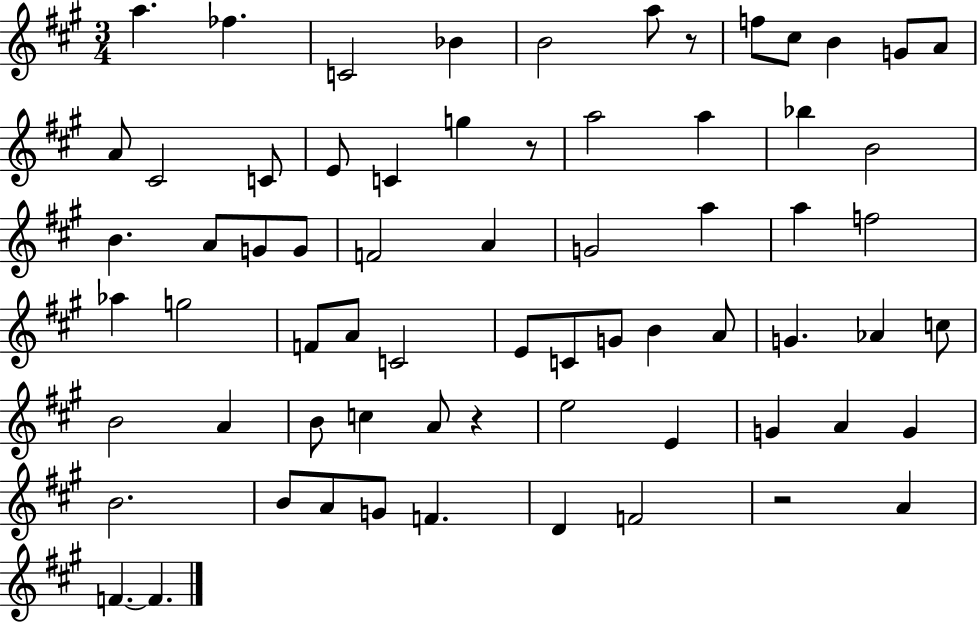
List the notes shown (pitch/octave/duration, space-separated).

A5/q. Fb5/q. C4/h Bb4/q B4/h A5/e R/e F5/e C#5/e B4/q G4/e A4/e A4/e C#4/h C4/e E4/e C4/q G5/q R/e A5/h A5/q Bb5/q B4/h B4/q. A4/e G4/e G4/e F4/h A4/q G4/h A5/q A5/q F5/h Ab5/q G5/h F4/e A4/e C4/h E4/e C4/e G4/e B4/q A4/e G4/q. Ab4/q C5/e B4/h A4/q B4/e C5/q A4/e R/q E5/h E4/q G4/q A4/q G4/q B4/h. B4/e A4/e G4/e F4/q. D4/q F4/h R/h A4/q F4/q. F4/q.